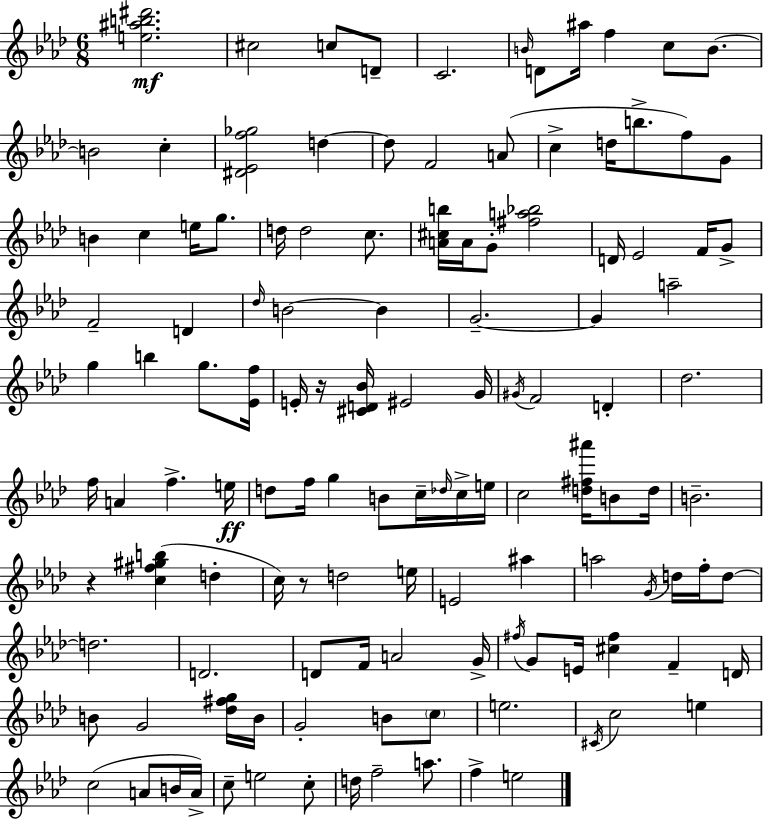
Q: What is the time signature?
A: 6/8